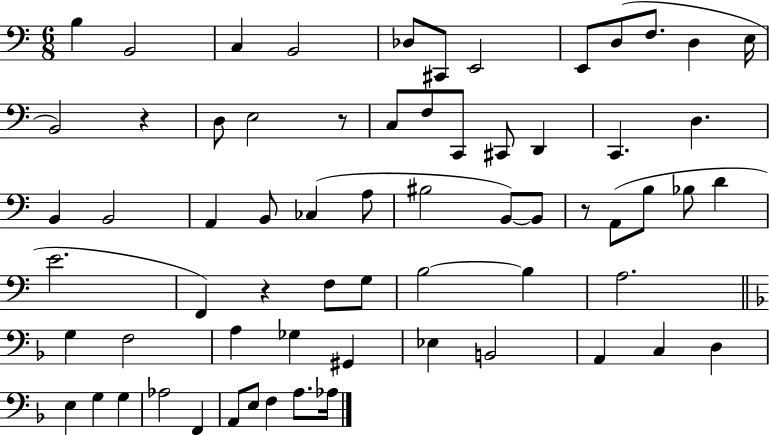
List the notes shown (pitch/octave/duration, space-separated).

B3/q B2/h C3/q B2/h Db3/e C#2/e E2/h E2/e D3/e F3/e. D3/q E3/s B2/h R/q D3/e E3/h R/e C3/e F3/e C2/e C#2/e D2/q C2/q. D3/q. B2/q B2/h A2/q B2/e Cb3/q A3/e B#3/h B2/e B2/e R/e A2/e B3/e Bb3/e D4/q E4/h. F2/q R/q F3/e G3/e B3/h B3/q A3/h. G3/q F3/h A3/q Gb3/q G#2/q Eb3/q B2/h A2/q C3/q D3/q E3/q G3/q G3/q Ab3/h F2/q A2/e E3/e F3/q A3/e. Ab3/s